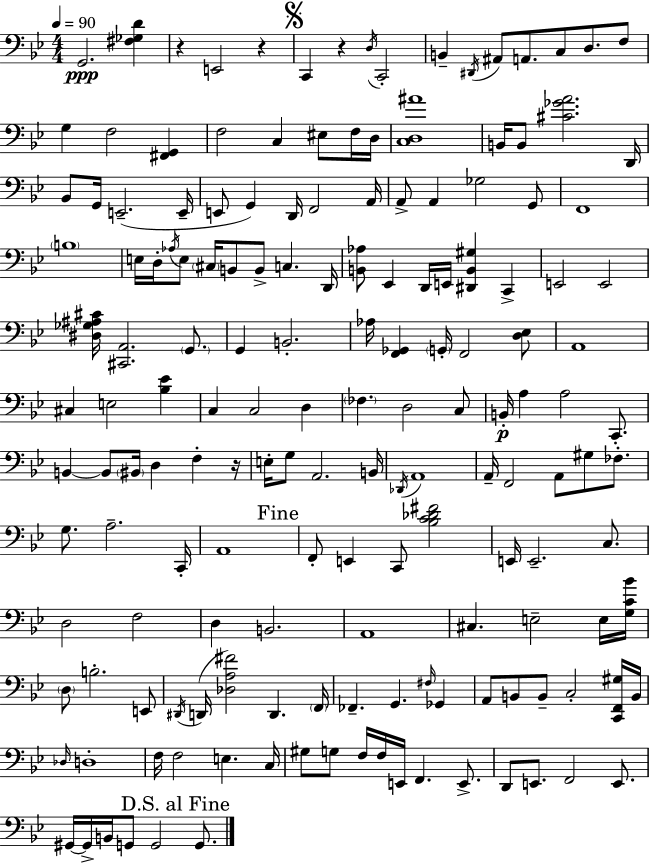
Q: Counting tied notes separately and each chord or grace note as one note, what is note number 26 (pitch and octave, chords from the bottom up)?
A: D2